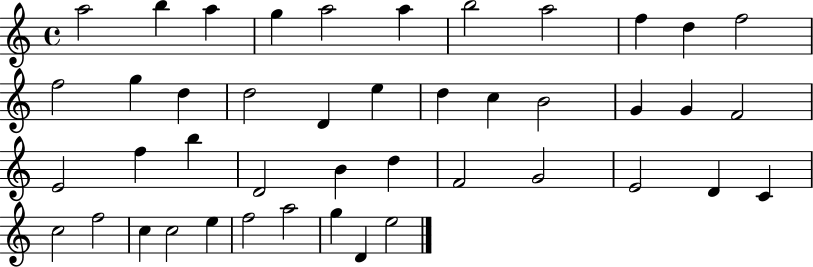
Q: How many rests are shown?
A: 0